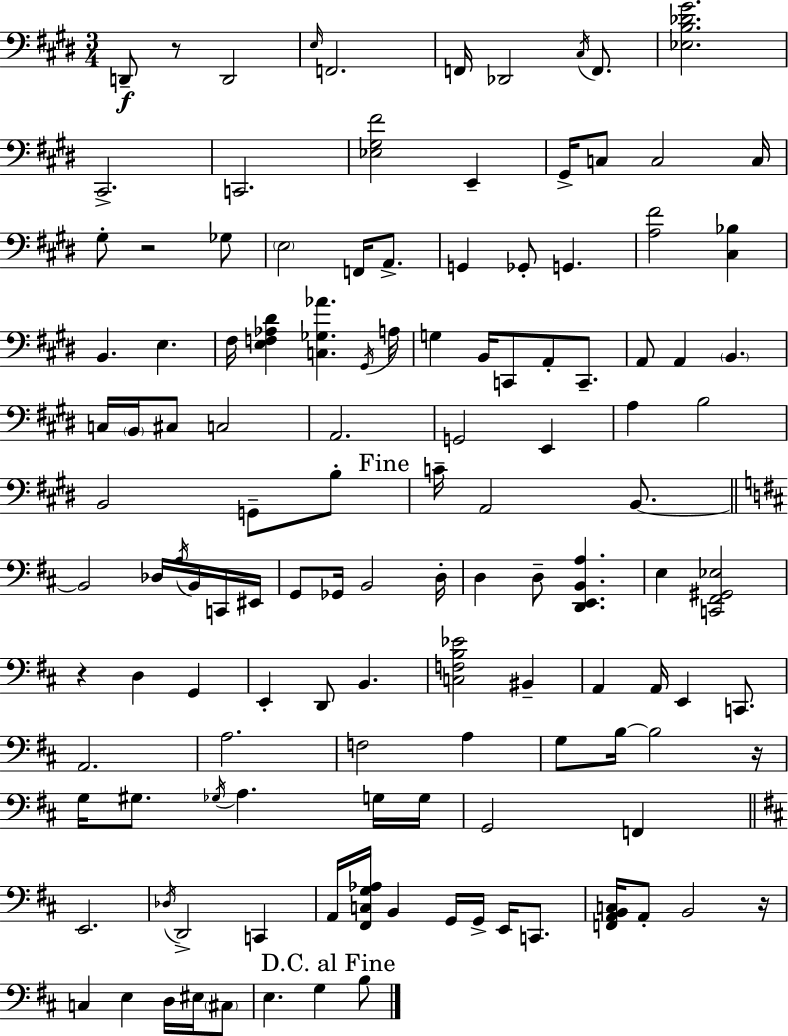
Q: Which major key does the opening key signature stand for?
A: E major